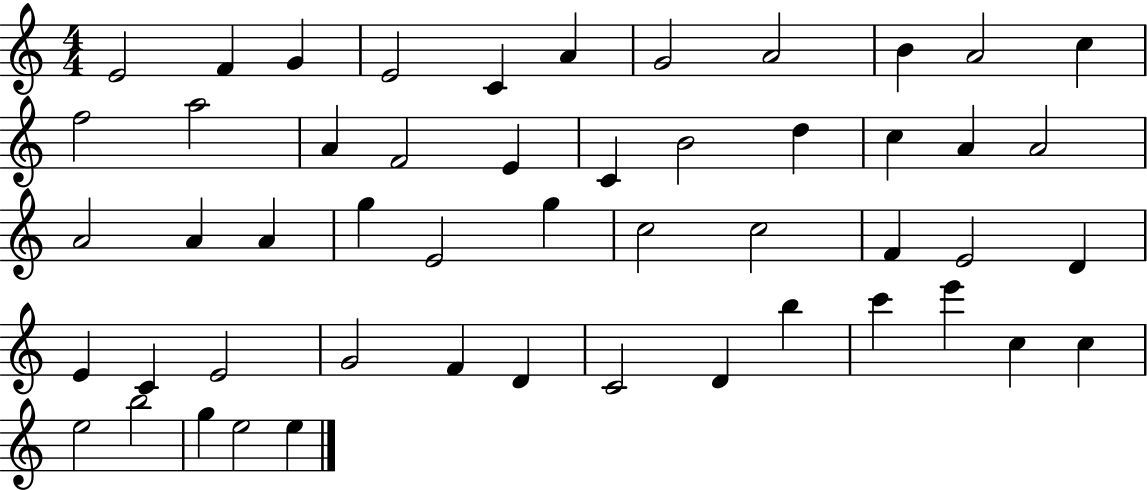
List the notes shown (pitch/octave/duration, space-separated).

E4/h F4/q G4/q E4/h C4/q A4/q G4/h A4/h B4/q A4/h C5/q F5/h A5/h A4/q F4/h E4/q C4/q B4/h D5/q C5/q A4/q A4/h A4/h A4/q A4/q G5/q E4/h G5/q C5/h C5/h F4/q E4/h D4/q E4/q C4/q E4/h G4/h F4/q D4/q C4/h D4/q B5/q C6/q E6/q C5/q C5/q E5/h B5/h G5/q E5/h E5/q